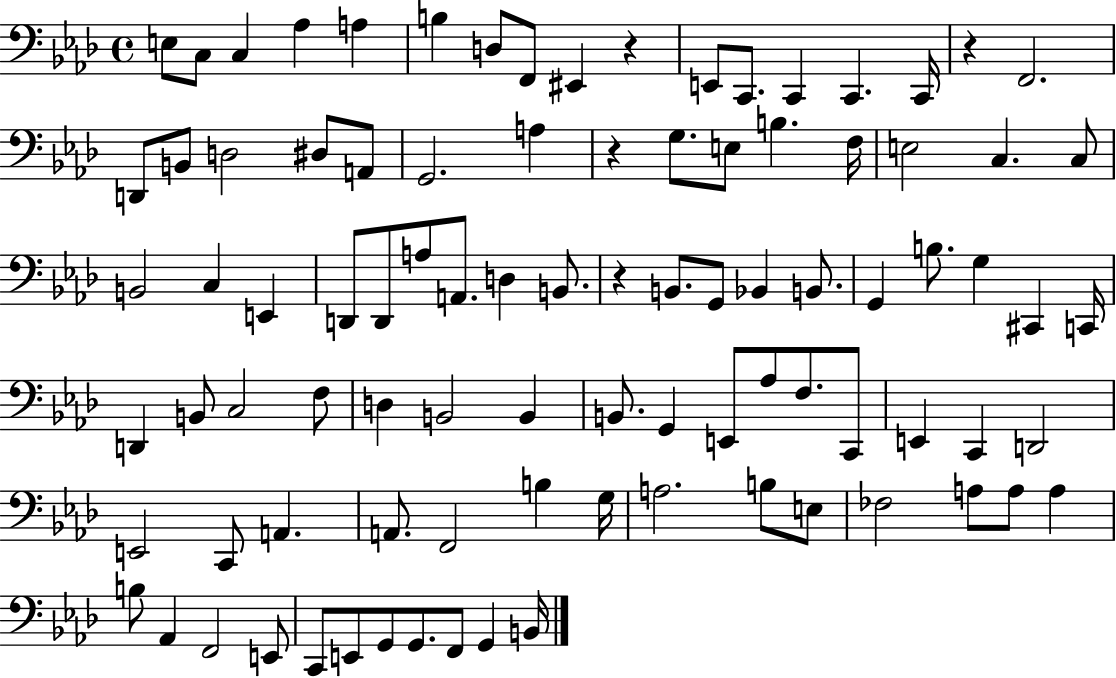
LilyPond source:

{
  \clef bass
  \time 4/4
  \defaultTimeSignature
  \key aes \major
  e8 c8 c4 aes4 a4 | b4 d8 f,8 eis,4 r4 | e,8 c,8. c,4 c,4. c,16 | r4 f,2. | \break d,8 b,8 d2 dis8 a,8 | g,2. a4 | r4 g8. e8 b4. f16 | e2 c4. c8 | \break b,2 c4 e,4 | d,8 d,8 a8 a,8. d4 b,8. | r4 b,8. g,8 bes,4 b,8. | g,4 b8. g4 cis,4 c,16 | \break d,4 b,8 c2 f8 | d4 b,2 b,4 | b,8. g,4 e,8 aes8 f8. c,8 | e,4 c,4 d,2 | \break e,2 c,8 a,4. | a,8. f,2 b4 g16 | a2. b8 e8 | fes2 a8 a8 a4 | \break b8 aes,4 f,2 e,8 | c,8 e,8 g,8 g,8. f,8 g,4 b,16 | \bar "|."
}